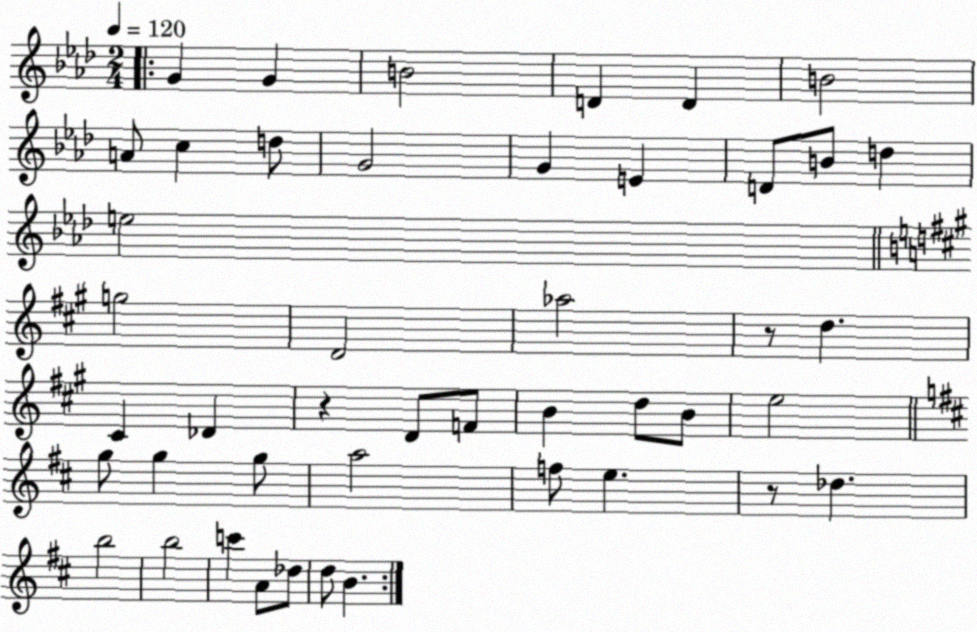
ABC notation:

X:1
T:
M:2/4
L:1/8
Q:1/4=120
K:Ab
|: G2 G2 | =B4 | =D2 =D2 | =B4 |
=A c2 =d | G4 | G2 =E2 | =D =B =d2 |
=e4 ||
K:A
=g4 | D4 | _a4 | z d3 |
C2 _D2 | z2 D =F | B2 d B | e4 ||
K:D
g g2 g | a4 | =f e3 | z _d3 |
b4 | b4 | =c'2 A _d | d B3 :|